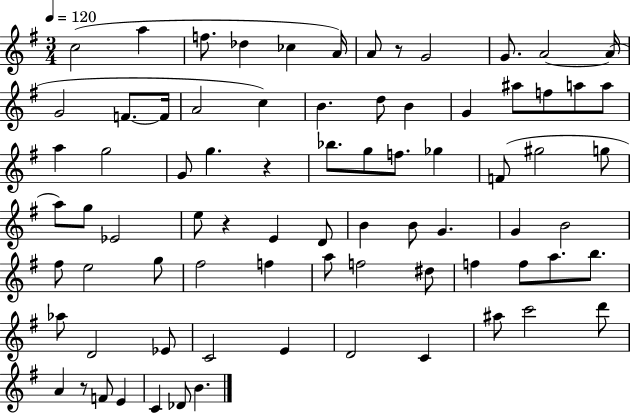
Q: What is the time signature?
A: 3/4